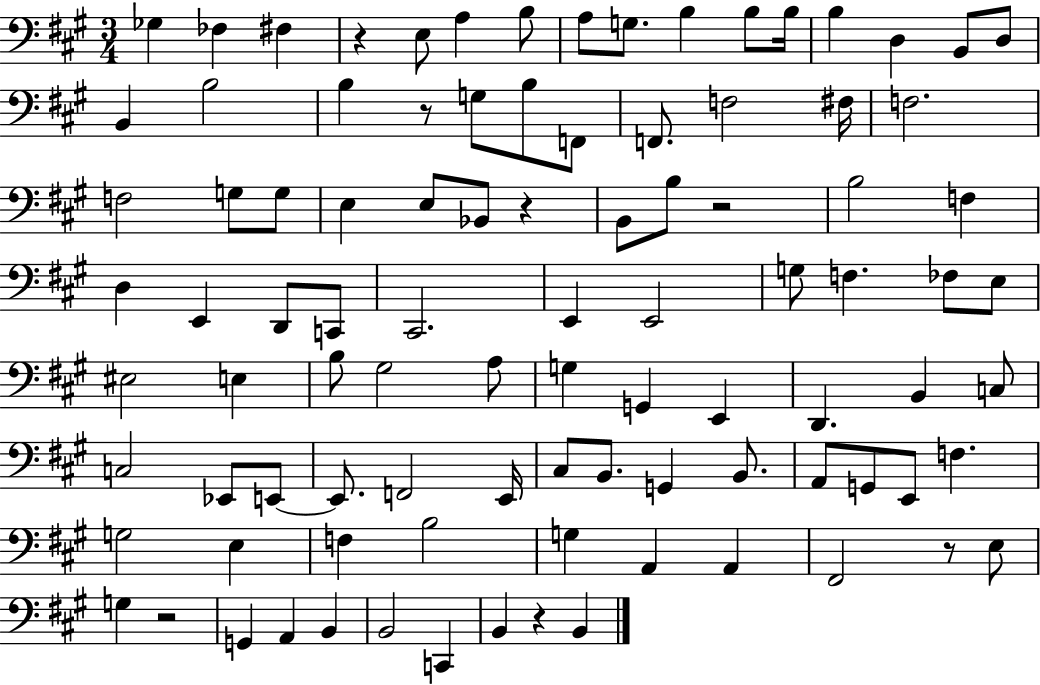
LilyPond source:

{
  \clef bass
  \numericTimeSignature
  \time 3/4
  \key a \major
  ges4 fes4 fis4 | r4 e8 a4 b8 | a8 g8. b4 b8 b16 | b4 d4 b,8 d8 | \break b,4 b2 | b4 r8 g8 b8 f,8 | f,8. f2 fis16 | f2. | \break f2 g8 g8 | e4 e8 bes,8 r4 | b,8 b8 r2 | b2 f4 | \break d4 e,4 d,8 c,8 | cis,2. | e,4 e,2 | g8 f4. fes8 e8 | \break eis2 e4 | b8 gis2 a8 | g4 g,4 e,4 | d,4. b,4 c8 | \break c2 ees,8 e,8~ | e,8. f,2 e,16 | cis8 b,8. g,4 b,8. | a,8 g,8 e,8 f4. | \break g2 e4 | f4 b2 | g4 a,4 a,4 | fis,2 r8 e8 | \break g4 r2 | g,4 a,4 b,4 | b,2 c,4 | b,4 r4 b,4 | \break \bar "|."
}